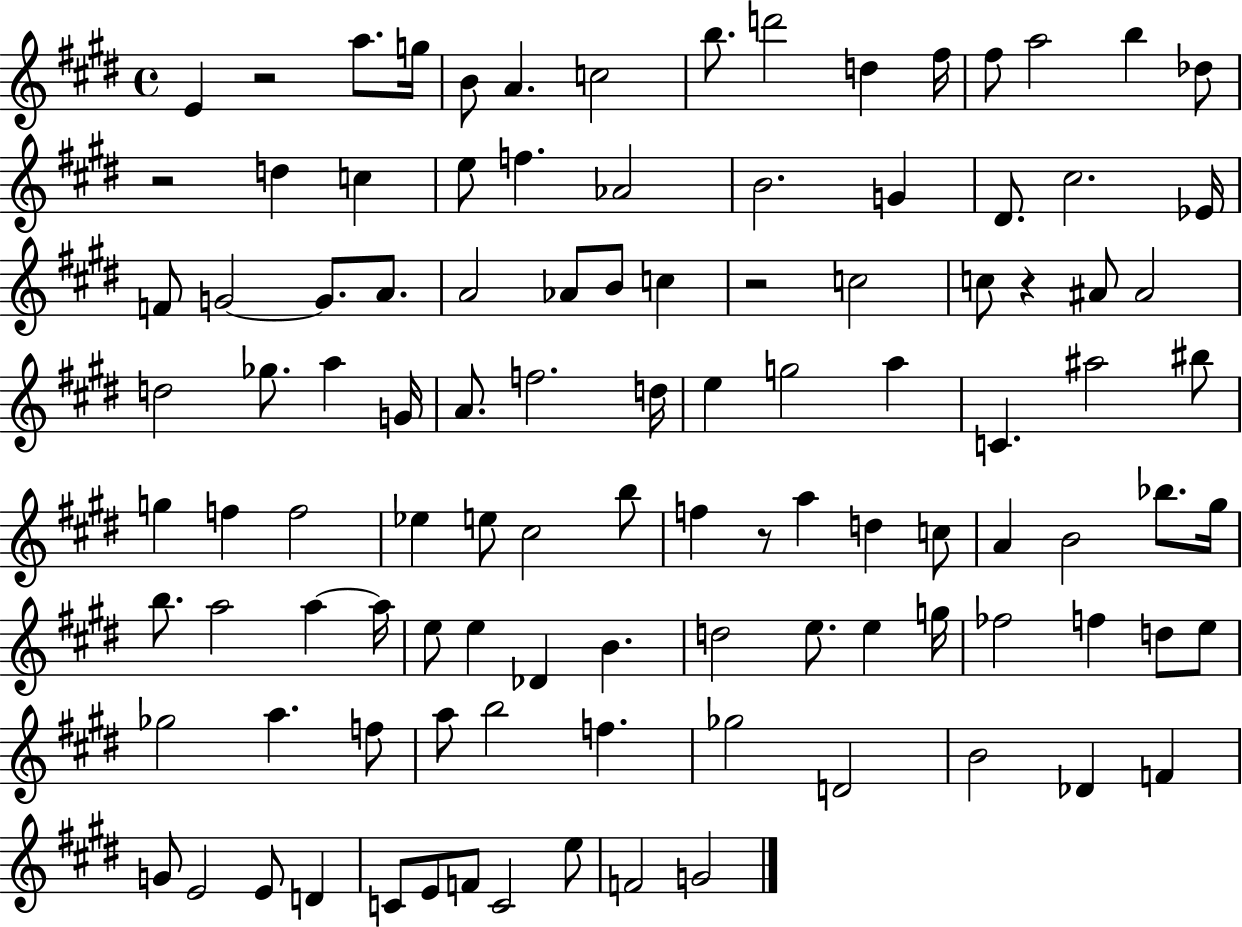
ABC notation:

X:1
T:
M:C
L:1/8
K:E
E2 z4 a3/2 =g/2 | B A3 =c4 | b3/2 =d'4 =d2 f/2 | f a4 b2 _d |
z4 =d2 =c2 | e =f3 _A4 | B6 =G2 | D3/2 c6 _E/2 |
=F =G4- =G3/2 A3/2 | A4 _A B =c2 | z4 =c4 | =c z2 ^A ^A4 |
=d4 _g3/2 a2 =G/2 | A3/2 =f6 =d/2 | e2 =g4 a2 | =C3 ^a4 ^b |
=g2 =f2 =f4 | _e2 =e c4 b | =f2 z a2 =d2 =c | A2 B4 _b3/2 g/2 |
b3/2 a4 a2- a/2 | e e2 _D2 B3 | =d4 e3/2 e2 =g/2 | _f4 =f2 =d e |
_g4 a3 =f | a b4 =f3 | _g4 =D4 | B4 _D2 =F2 |
=G E4 E =D2 | =C E =F =C4 e | =F4 =G4 |]